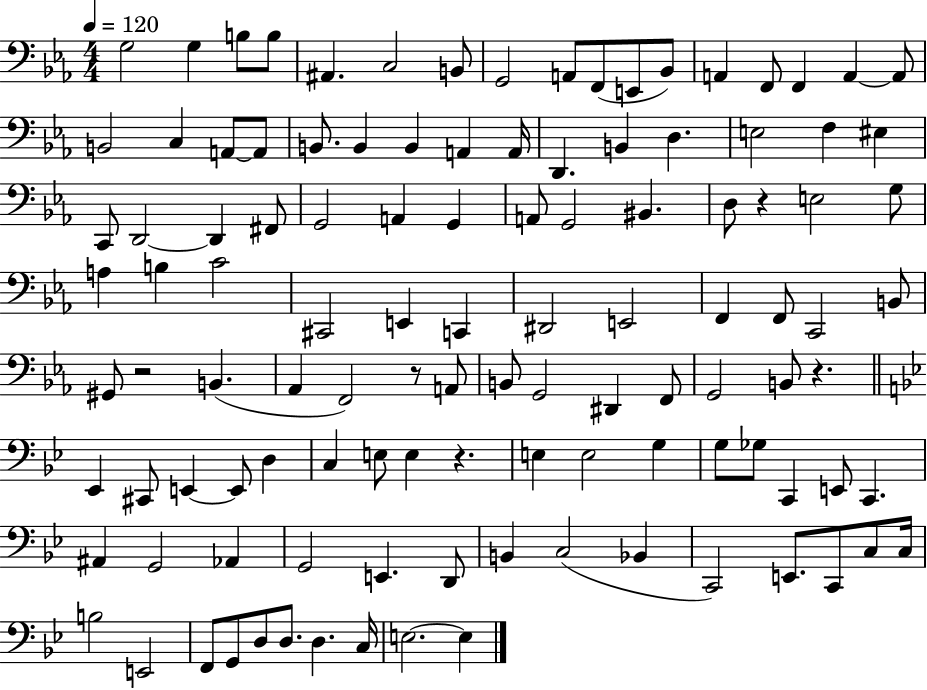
G3/h G3/q B3/e B3/e A#2/q. C3/h B2/e G2/h A2/e F2/e E2/e Bb2/e A2/q F2/e F2/q A2/q A2/e B2/h C3/q A2/e A2/e B2/e. B2/q B2/q A2/q A2/s D2/q. B2/q D3/q. E3/h F3/q E#3/q C2/e D2/h D2/q F#2/e G2/h A2/q G2/q A2/e G2/h B#2/q. D3/e R/q E3/h G3/e A3/q B3/q C4/h C#2/h E2/q C2/q D#2/h E2/h F2/q F2/e C2/h B2/e G#2/e R/h B2/q. Ab2/q F2/h R/e A2/e B2/e G2/h D#2/q F2/e G2/h B2/e R/q. Eb2/q C#2/e E2/q E2/e D3/q C3/q E3/e E3/q R/q. E3/q E3/h G3/q G3/e Gb3/e C2/q E2/e C2/q. A#2/q G2/h Ab2/q G2/h E2/q. D2/e B2/q C3/h Bb2/q C2/h E2/e. C2/e C3/e C3/s B3/h E2/h F2/e G2/e D3/e D3/e. D3/q. C3/s E3/h. E3/q